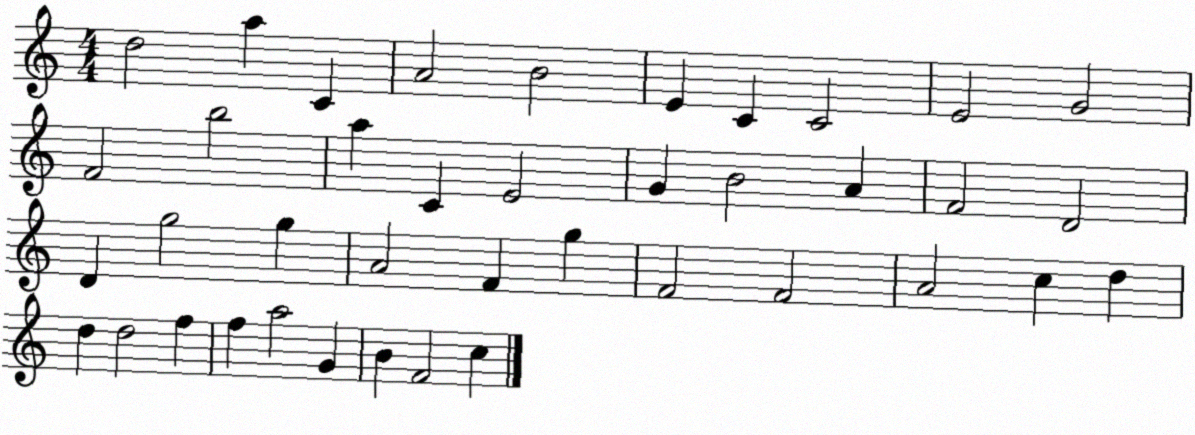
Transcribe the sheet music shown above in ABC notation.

X:1
T:
M:4/4
L:1/8
K:C
d4 a2 C2 | A4 B4 | E2 C2 C4 | E4 G4 |
F4 b4 | a2 C2 E4 | G2 B4 A2 | F4 D4 |
D2 g4 g2 | A4 F2 g2 | F4 F4 | A4 c2 d2 |
d2 d4 f2 | f2 a4 G2 | B2 F4 c2 |]